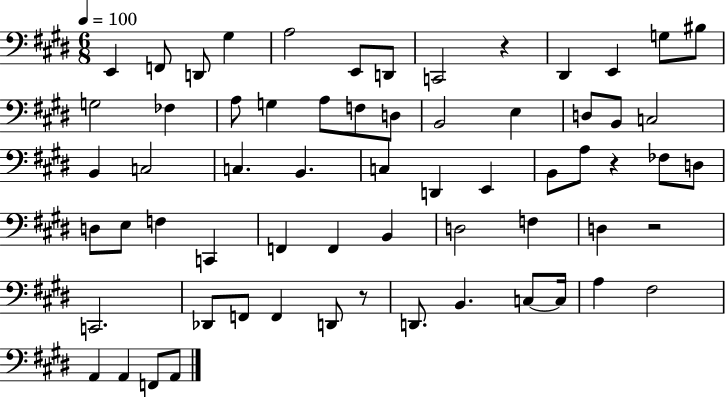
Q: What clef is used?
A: bass